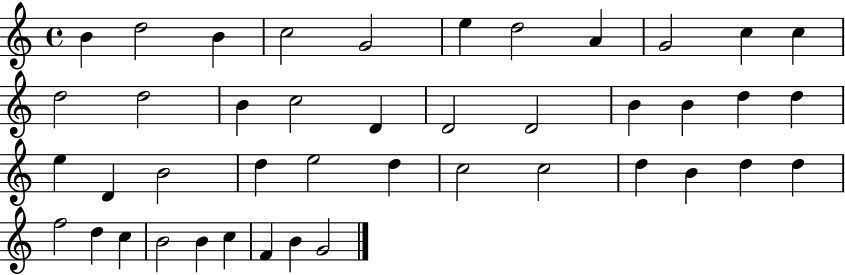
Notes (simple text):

B4/q D5/h B4/q C5/h G4/h E5/q D5/h A4/q G4/h C5/q C5/q D5/h D5/h B4/q C5/h D4/q D4/h D4/h B4/q B4/q D5/q D5/q E5/q D4/q B4/h D5/q E5/h D5/q C5/h C5/h D5/q B4/q D5/q D5/q F5/h D5/q C5/q B4/h B4/q C5/q F4/q B4/q G4/h